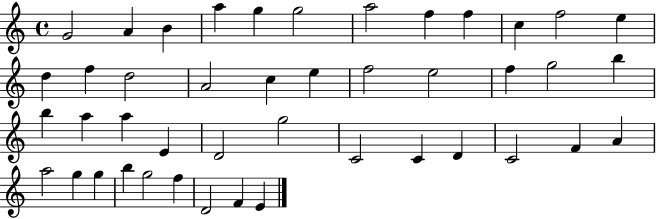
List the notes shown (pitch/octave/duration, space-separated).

G4/h A4/q B4/q A5/q G5/q G5/h A5/h F5/q F5/q C5/q F5/h E5/q D5/q F5/q D5/h A4/h C5/q E5/q F5/h E5/h F5/q G5/h B5/q B5/q A5/q A5/q E4/q D4/h G5/h C4/h C4/q D4/q C4/h F4/q A4/q A5/h G5/q G5/q B5/q G5/h F5/q D4/h F4/q E4/q